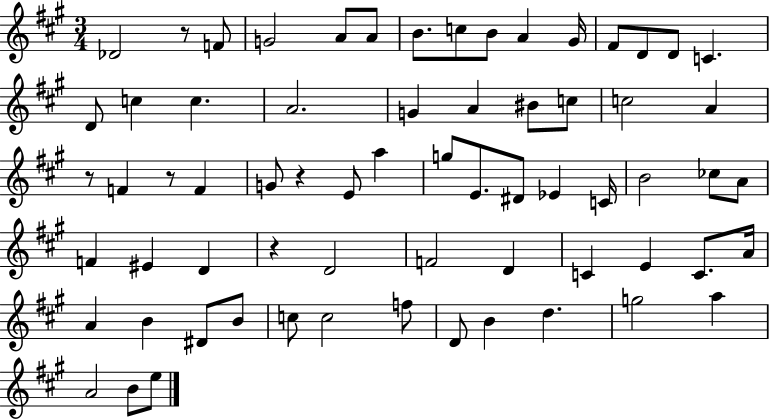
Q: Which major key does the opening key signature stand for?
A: A major